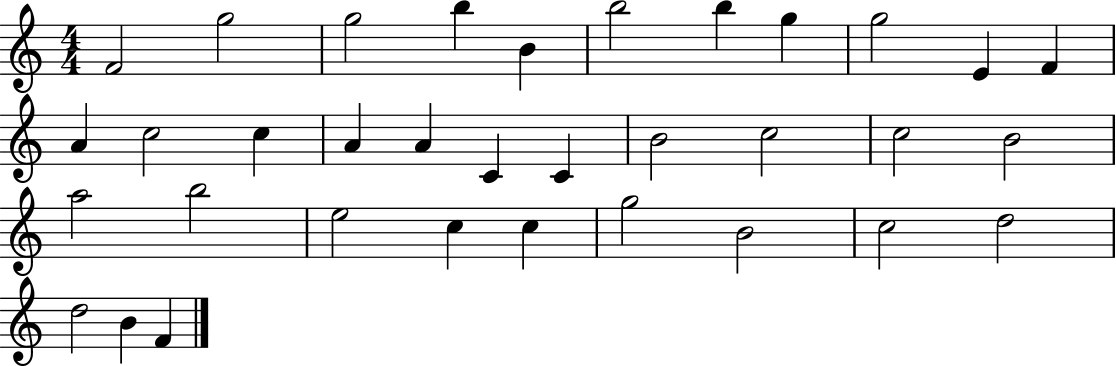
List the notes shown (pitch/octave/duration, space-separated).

F4/h G5/h G5/h B5/q B4/q B5/h B5/q G5/q G5/h E4/q F4/q A4/q C5/h C5/q A4/q A4/q C4/q C4/q B4/h C5/h C5/h B4/h A5/h B5/h E5/h C5/q C5/q G5/h B4/h C5/h D5/h D5/h B4/q F4/q